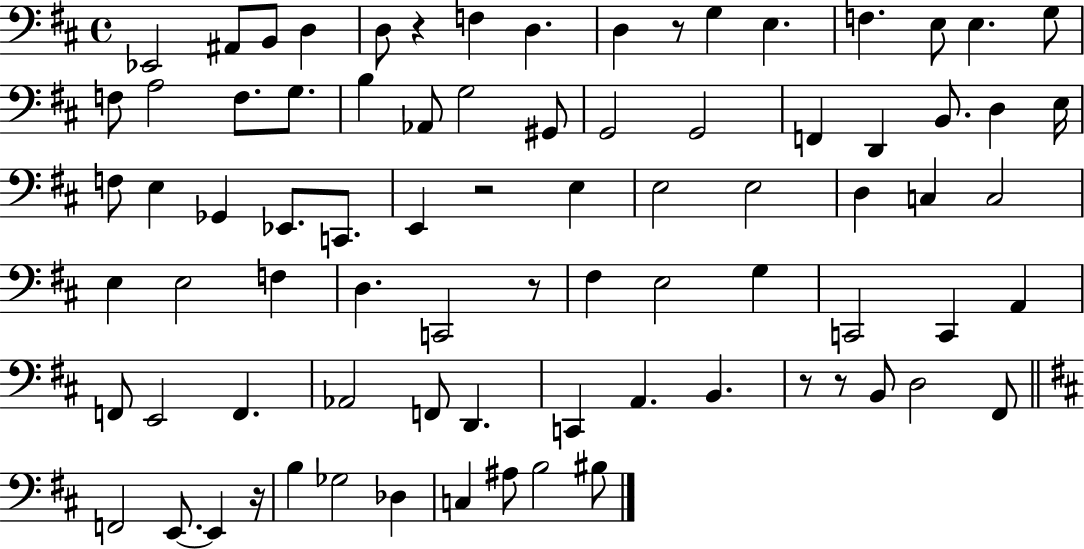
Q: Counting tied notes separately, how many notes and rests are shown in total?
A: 81